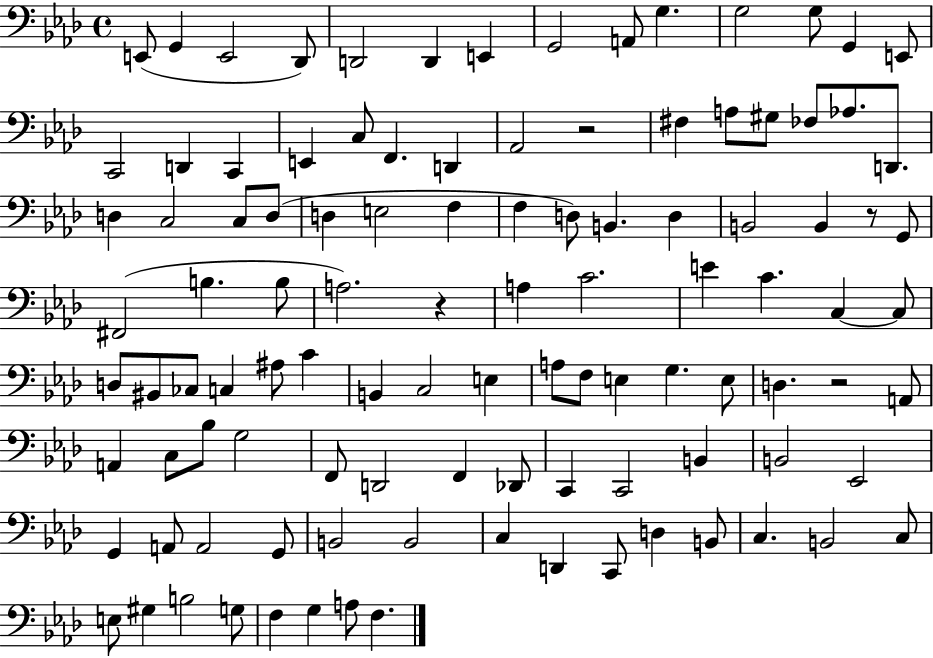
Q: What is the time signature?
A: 4/4